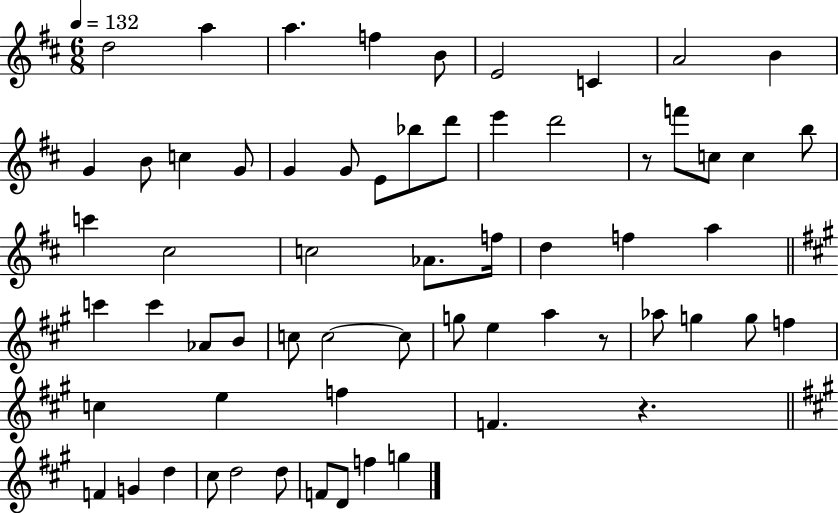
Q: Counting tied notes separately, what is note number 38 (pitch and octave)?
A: C5